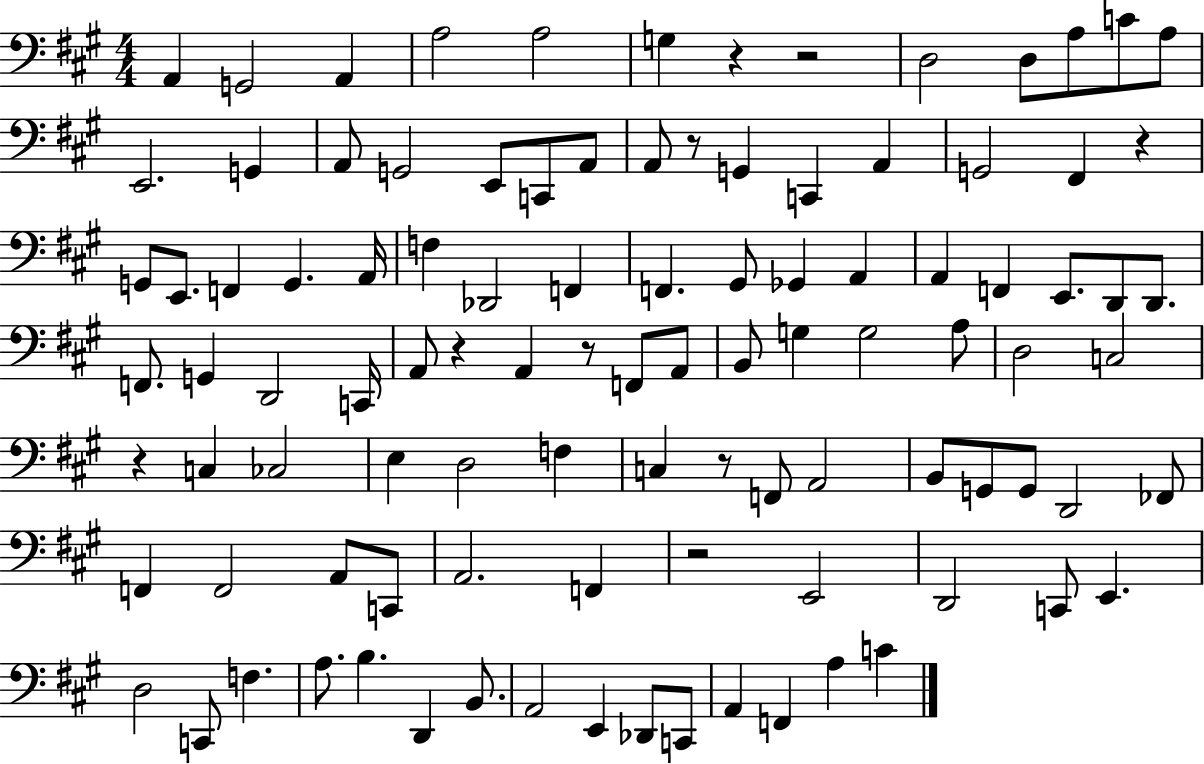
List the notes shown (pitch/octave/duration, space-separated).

A2/q G2/h A2/q A3/h A3/h G3/q R/q R/h D3/h D3/e A3/e C4/e A3/e E2/h. G2/q A2/e G2/h E2/e C2/e A2/e A2/e R/e G2/q C2/q A2/q G2/h F#2/q R/q G2/e E2/e. F2/q G2/q. A2/s F3/q Db2/h F2/q F2/q. G#2/e Gb2/q A2/q A2/q F2/q E2/e. D2/e D2/e. F2/e. G2/q D2/h C2/s A2/e R/q A2/q R/e F2/e A2/e B2/e G3/q G3/h A3/e D3/h C3/h R/q C3/q Cb3/h E3/q D3/h F3/q C3/q R/e F2/e A2/h B2/e G2/e G2/e D2/h Fb2/e F2/q F2/h A2/e C2/e A2/h. F2/q R/h E2/h D2/h C2/e E2/q. D3/h C2/e F3/q. A3/e. B3/q. D2/q B2/e. A2/h E2/q Db2/e C2/e A2/q F2/q A3/q C4/q